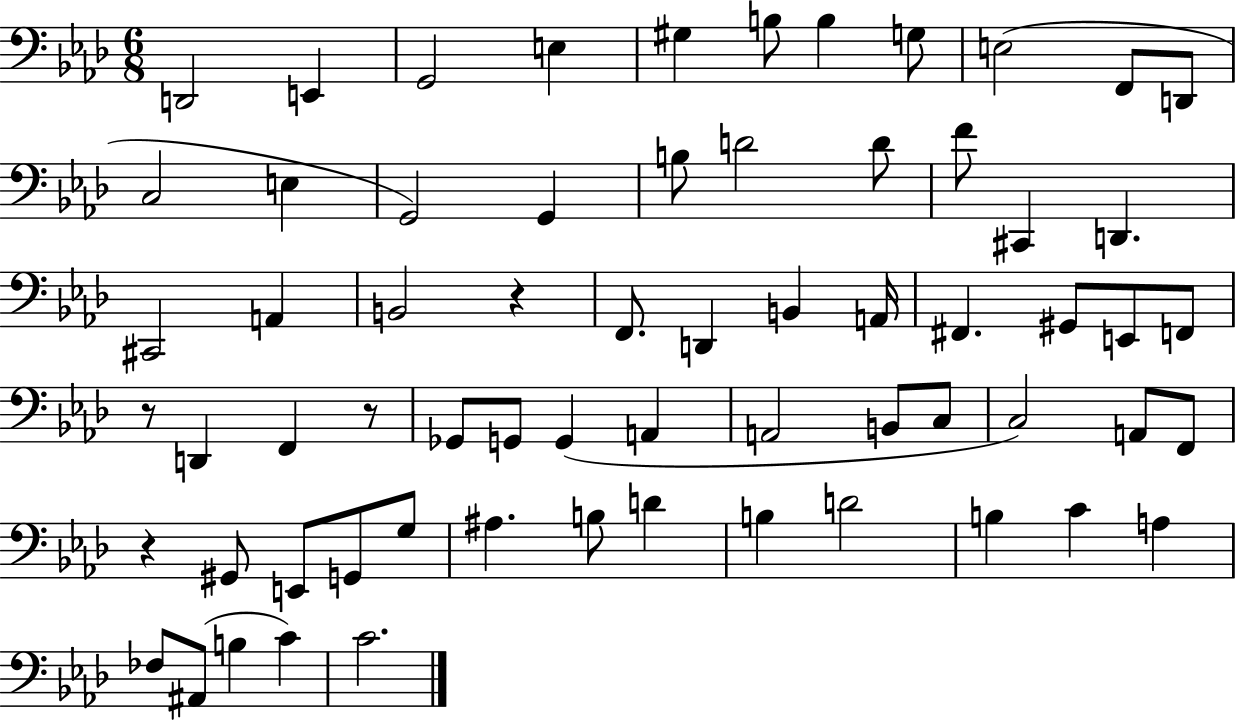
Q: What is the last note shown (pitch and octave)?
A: C4